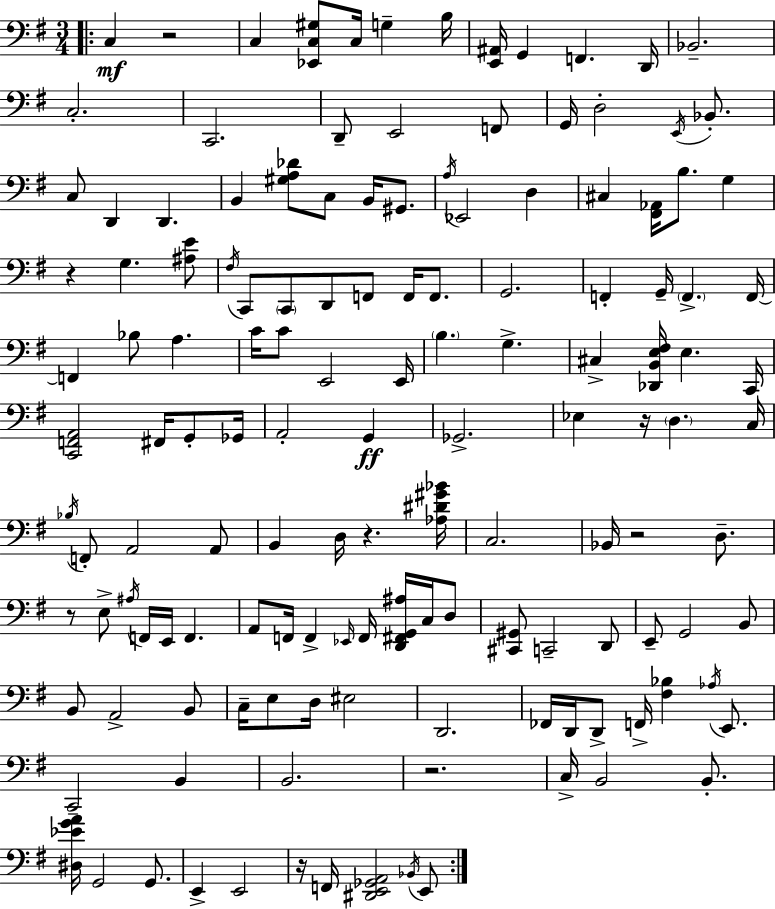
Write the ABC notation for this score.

X:1
T:
M:3/4
L:1/8
K:Em clef=bass
|: !mf!C,2 z4 | C,2 [_E,,C,^G,] C,/2 !tenuto!=G,2 B,/2 | [E,,^A,,]/2 G,,2 =F,,3 D,,/2 | !tenuto!_B,,6 |
.C,6 | C,,6 | !tenuto!D,, E,,4 =F,, | G,,/2 .D,4 {/E,,/2} ._B,,3/2 |
C, D,,2 D,,3 | B,,2 [^G,A,_D] C, B,,/2 ^G,,3/2 | {/A,/2} _E,,4 D,2 | ^C,2 [F,,_A,,]/2 B,3/2 G,2 |
z2 G,3 [^A,E] | {/F,/2} C,, C,, D,, =F,, =F,,/2 =F,,3/2 | G,,6 | .=F,,2 !tenuto!G,,/2 !accent!=F,,3 =F,,/2- |
=F,,2 _B, A,3 | C/2 C E,,4 E,,/2 | B,3 !accent!G,3 | !accent!^C,2 [_D,,B,,E,F,]/2 E,3 =C,,/2 |
[C,,=F,,A,,]4 ^F,,/2 .G,, _G,,/2 | .A,,4 !ff!G,,2 | !accent!_G,,6 | _E,2 z/2 D,3 C,/2 |
{/_B,/2} .=F,, A,,4 A,, | B,,2 D,/2 z3 [_A,^D^G_B]/2 | C,6 | _B,,/2 z4 !tenuto!D,3/2 |
z !accent!E, {/^A,/2} =F,,/2 E,,/2 =F,,3 | A,, =F,,/2 !accent!=F,,2 {_E,,/2} =F,,/2 [D,,^F,,G,,^A,]/2 C,/2 D, | [^C,,^G,,] !tenuto!=C,,4 D,, | !tenuto!E,, G,,4 B,, |
B,, !accent!A,,4 B,, | !tenuto!C,/2 E, D,/2 ^E,4 | D,,6 | _F,,/2 D,,/2 !accent!D,, !accent!=F,,/2 [^F,_B,]2 {/_A,/2} E,,3/2 |
!tenuto!C,,4 B,,2 | B,,6 | z6 | !accent!C,/2 B,,4 .B,,3/2 |
[^D,_EGA]/2 G,,4 G,,3/2 | !accent!E,,2 E,,4 | z/2 =F,,/2 [^D,,E,,_G,,A,,]4 {/_B,,/2} E,, :|